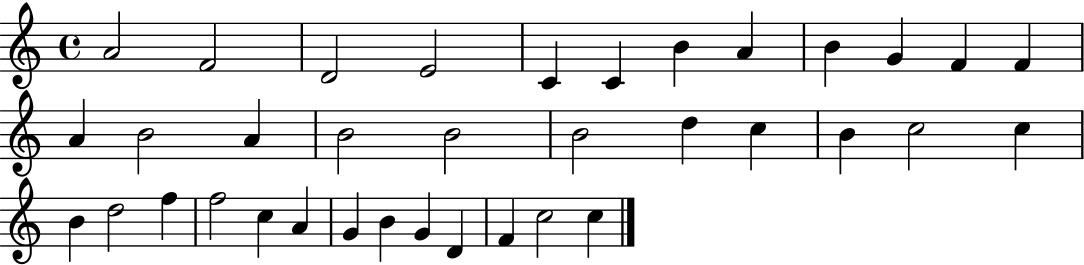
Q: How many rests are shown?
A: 0